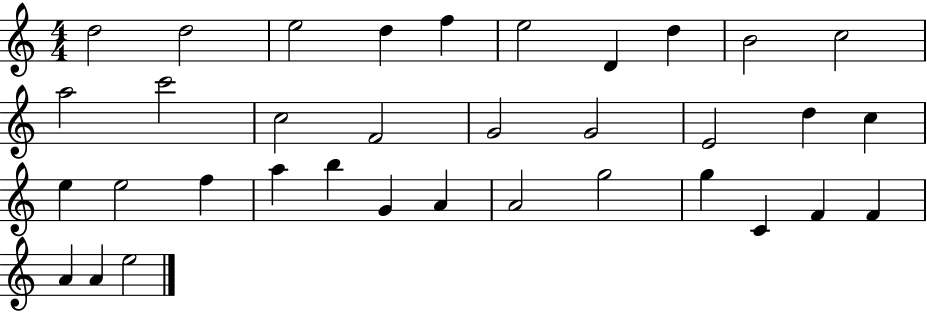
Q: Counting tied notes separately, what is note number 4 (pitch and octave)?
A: D5